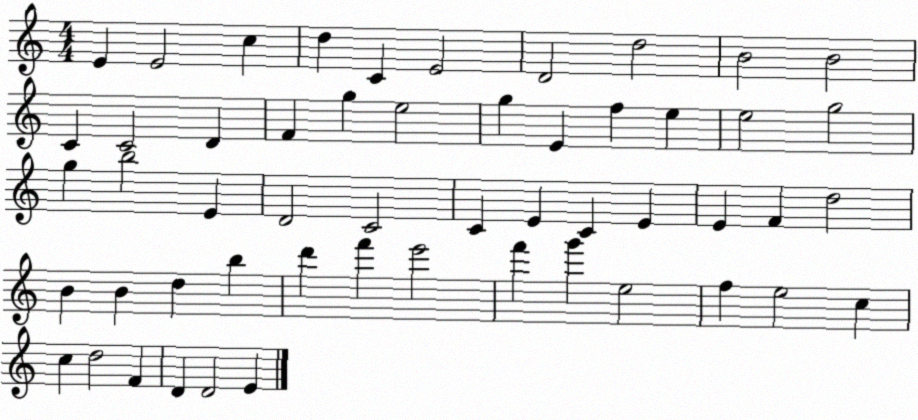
X:1
T:
M:4/4
L:1/8
K:C
E2 E4 c2 | d2 C2 E4 | D4 d4 | B4 B4 |
C2 C4 D2 | F2 g2 e4 | g2 E2 f2 e2 | e4 g4 |
g2 b4 E2 | D4 C4 | C2 E2 C2 E2 | E2 F2 d4 |
B2 B2 d2 b2 | d'2 f'2 e'4 | f'2 g'2 e4 | f2 e4 c2 |
c2 d4 F2 | D2 D4 E2 |]